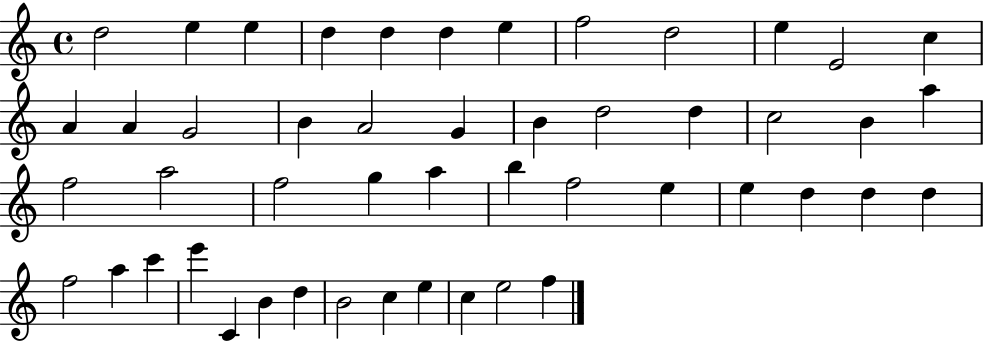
{
  \clef treble
  \time 4/4
  \defaultTimeSignature
  \key c \major
  d''2 e''4 e''4 | d''4 d''4 d''4 e''4 | f''2 d''2 | e''4 e'2 c''4 | \break a'4 a'4 g'2 | b'4 a'2 g'4 | b'4 d''2 d''4 | c''2 b'4 a''4 | \break f''2 a''2 | f''2 g''4 a''4 | b''4 f''2 e''4 | e''4 d''4 d''4 d''4 | \break f''2 a''4 c'''4 | e'''4 c'4 b'4 d''4 | b'2 c''4 e''4 | c''4 e''2 f''4 | \break \bar "|."
}